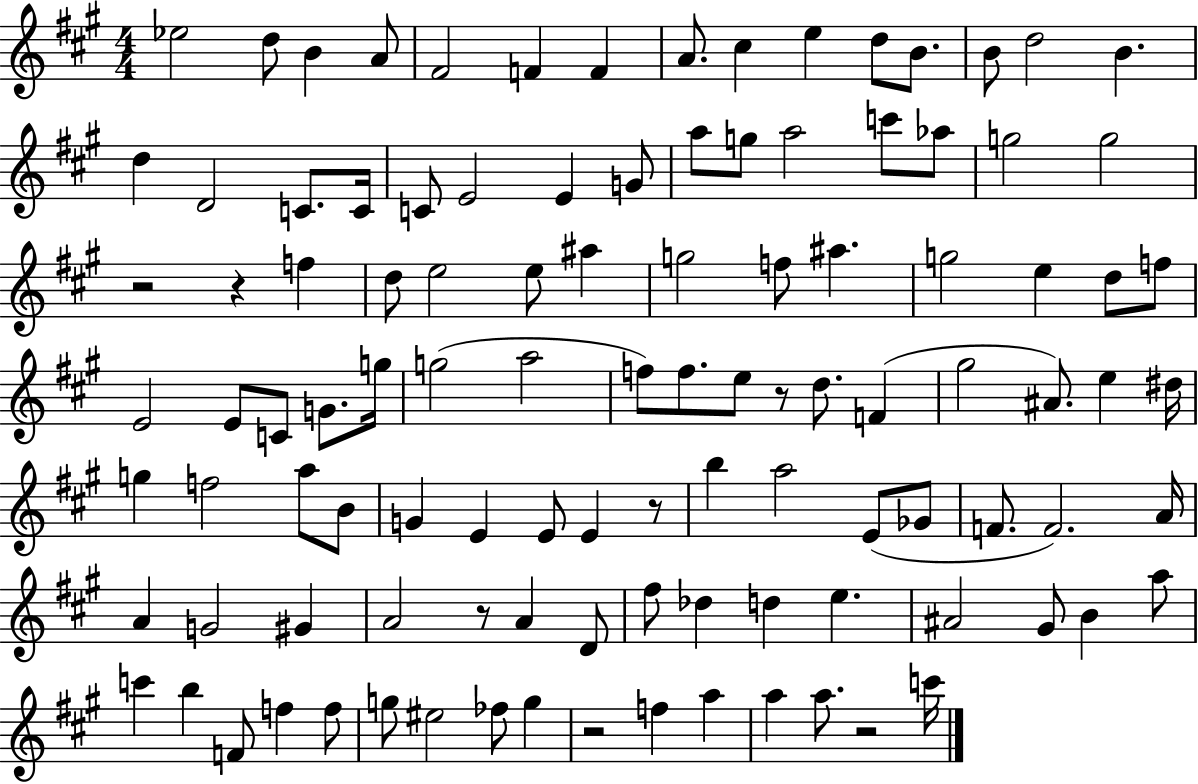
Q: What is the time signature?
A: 4/4